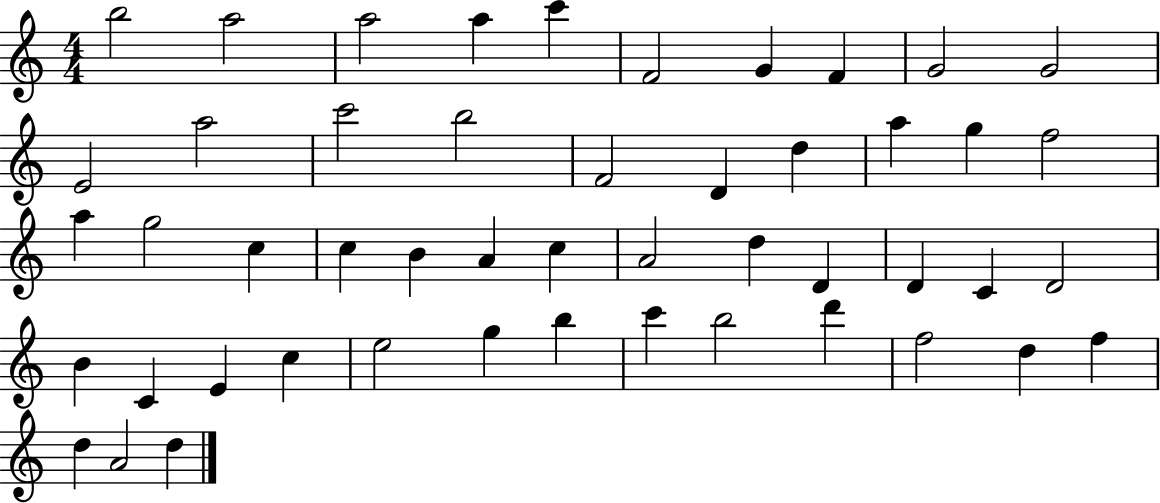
X:1
T:
M:4/4
L:1/8
K:C
b4 a4 | a4 a2 c'2 | F4 G2 F2 | G4 G4 |
E4 a4 | c'4 b4 | F4 D2 d2 | a2 g2 f4 |
a2 g4 c2 | c2 B2 A2 c2 | A4 d2 D2 | D2 C2 D4 |
B2 C2 E2 c2 | e4 g2 b2 | c'2 b4 d'2 | f4 d2 f2 |
d2 A4 d2 |]